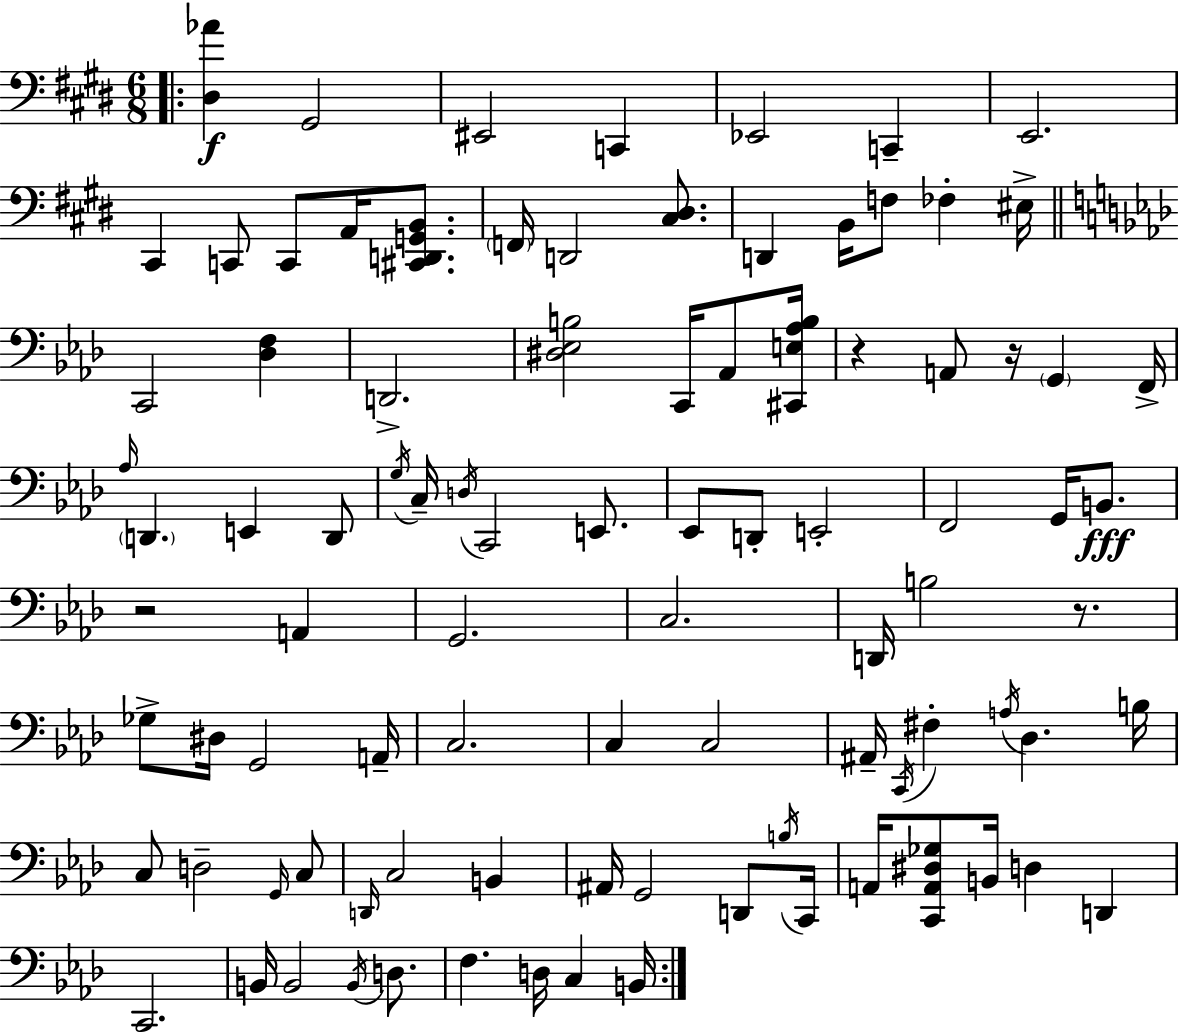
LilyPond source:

{
  \clef bass
  \numericTimeSignature
  \time 6/8
  \key e \major
  \repeat volta 2 { \bar ".|:" <dis aes'>4\f gis,2 | eis,2 c,4 | ees,2 c,4-- | e,2. | \break cis,4 c,8 c,8 a,16 <cis, d, g, b,>8. | \parenthesize f,16 d,2 <cis dis>8. | d,4 b,16 f8 fes4-. eis16-> | \bar "||" \break \key f \minor c,2 <des f>4 | d,2.-> | <dis ees b>2 c,16 aes,8 <cis, e aes b>16 | r4 a,8 r16 \parenthesize g,4 f,16-> | \break \grace { aes16 } \parenthesize d,4. e,4 d,8 | \acciaccatura { g16 } c16-- \acciaccatura { d16 } c,2 e,8. | ees,8 d,8-. e,2-. | f,2 g,16 b,8.\fff | \break r2 a,4 | g,2. | c2. | d,16 b2 r8. | \break ges8-> dis16 g,2 a,16-- | c2. | c4 c2 | ais,16-- \acciaccatura { c,16 } fis4-. \acciaccatura { a16 } des4. b16 | \break c8 d2-- \grace { g,16 } c8 | \grace { d,16 } c2 b,4 | ais,16 g,2 d,8 \acciaccatura { b16 } c,16 | a,16 <c, a, dis ges>8 b,16 d4 d,4 | \break c,2. | b,16 b,2 \acciaccatura { b,16 } d8. | f4. d16 c4 b,16 | }
}